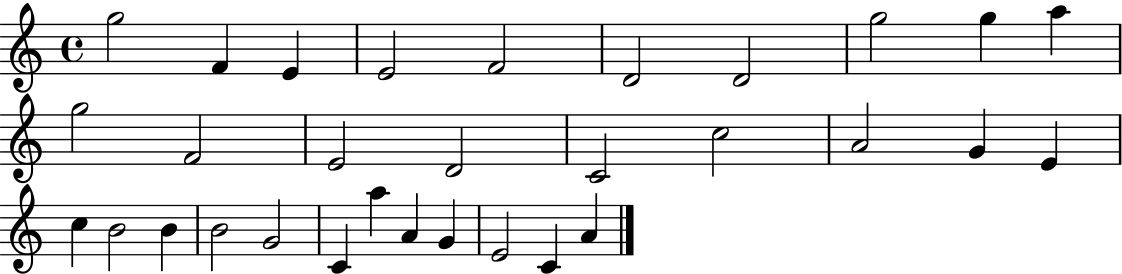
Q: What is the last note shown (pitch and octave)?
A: A4